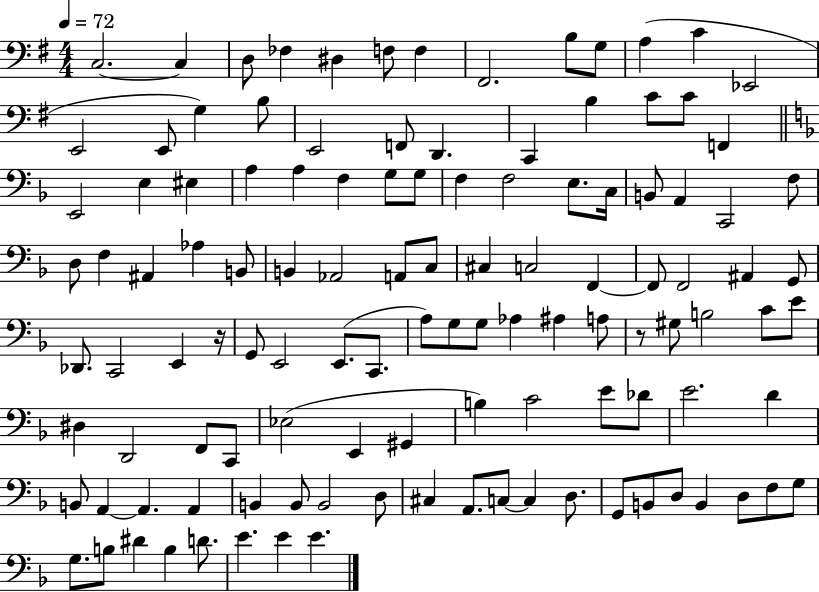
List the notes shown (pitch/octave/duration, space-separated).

C3/h. C3/q D3/e Fb3/q D#3/q F3/e F3/q F#2/h. B3/e G3/e A3/q C4/q Eb2/h E2/h E2/e G3/q B3/e E2/h F2/e D2/q. C2/q B3/q C4/e C4/e F2/q E2/h E3/q E#3/q A3/q A3/q F3/q G3/e G3/e F3/q F3/h E3/e. C3/s B2/e A2/q C2/h F3/e D3/e F3/q A#2/q Ab3/q B2/e B2/q Ab2/h A2/e C3/e C#3/q C3/h F2/q F2/e F2/h A#2/q G2/e Db2/e. C2/h E2/q R/s G2/e E2/h E2/e. C2/e. A3/e G3/e G3/e Ab3/q A#3/q A3/e R/e G#3/e B3/h C4/e E4/e D#3/q D2/h F2/e C2/e Eb3/h E2/q G#2/q B3/q C4/h E4/e Db4/e E4/h. D4/q B2/e A2/q A2/q. A2/q B2/q B2/e B2/h D3/e C#3/q A2/e. C3/e C3/q D3/e. G2/e B2/e D3/e B2/q D3/e F3/e G3/e G3/e. B3/e D#4/q B3/q D4/e. E4/q. E4/q E4/q.